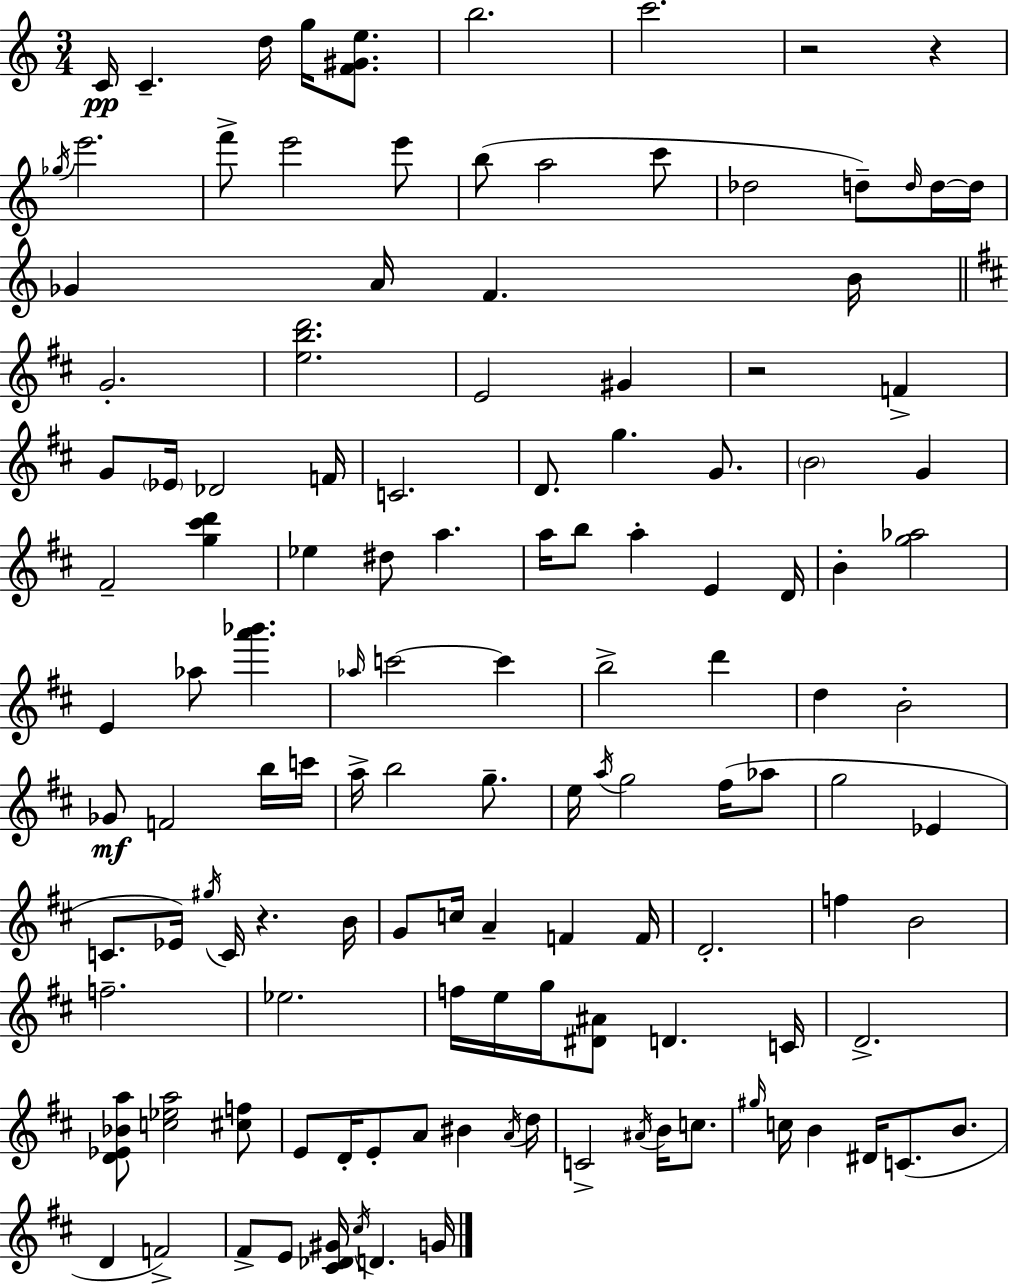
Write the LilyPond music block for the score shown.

{
  \clef treble
  \numericTimeSignature
  \time 3/4
  \key a \minor
  c'16\pp c'4.-- d''16 g''16 <f' gis' e''>8. | b''2. | c'''2. | r2 r4 | \break \acciaccatura { ges''16 } e'''2. | f'''8-> e'''2 e'''8 | b''8( a''2 c'''8 | des''2 d''8--) \grace { d''16 } d''16~ d''16 | \break ges'4 a'16 f'4. b'16 | \bar "||" \break \key d \major g'2.-. | <e'' b'' d'''>2. | e'2 gis'4 | r2 f'4-> | \break g'8 \parenthesize ees'16 des'2 f'16 | c'2. | d'8. g''4. g'8. | \parenthesize b'2 g'4 | \break fis'2-- <g'' cis''' d'''>4 | ees''4 dis''8 a''4. | a''16 b''8 a''4-. e'4 d'16 | b'4-. <g'' aes''>2 | \break e'4 aes''8 <a''' bes'''>4. | \grace { aes''16 } c'''2~ c'''4 | b''2-> d'''4 | d''4 b'2-. | \break ges'8\mf f'2 b''16 c'''16 | a''16-> b''2 g''8.-- | e''16 \acciaccatura { a''16 } g''2 fis''16( aes''8 | g''2 ees'4 | \break c'8. ees'16) \acciaccatura { gis''16 } c'16 r4. b'16 | g'8 c''16 a'4-- f'4 f'16 | d'2.-. | f''4 b'2 | \break f''2.-- | ees''2. | f''16 e''16 g''16 <dis' ais'>8 d'4. c'16 | d'2.-> | \break <d' ees' bes' a''>8 <c'' ees'' a''>2 <cis'' f''>8 | e'8 d'16-. e'8-. a'8 bis'4 \acciaccatura { a'16 } d''16 | c'2-> \acciaccatura { ais'16 } b'16 c''8. | \grace { gis''16 } c''16 b'4 dis'16 c'8.( b'8. | \break d'4 f'2->) | fis'8-> e'8 <cis' des' gis'>16 \acciaccatura { cis''16 } d'4. g'16 | \bar "|."
}